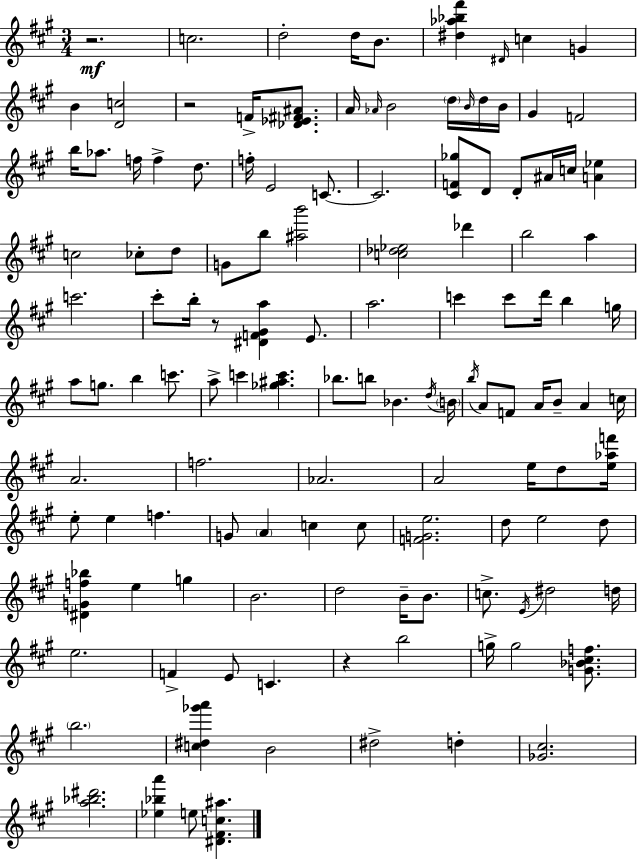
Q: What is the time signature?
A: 3/4